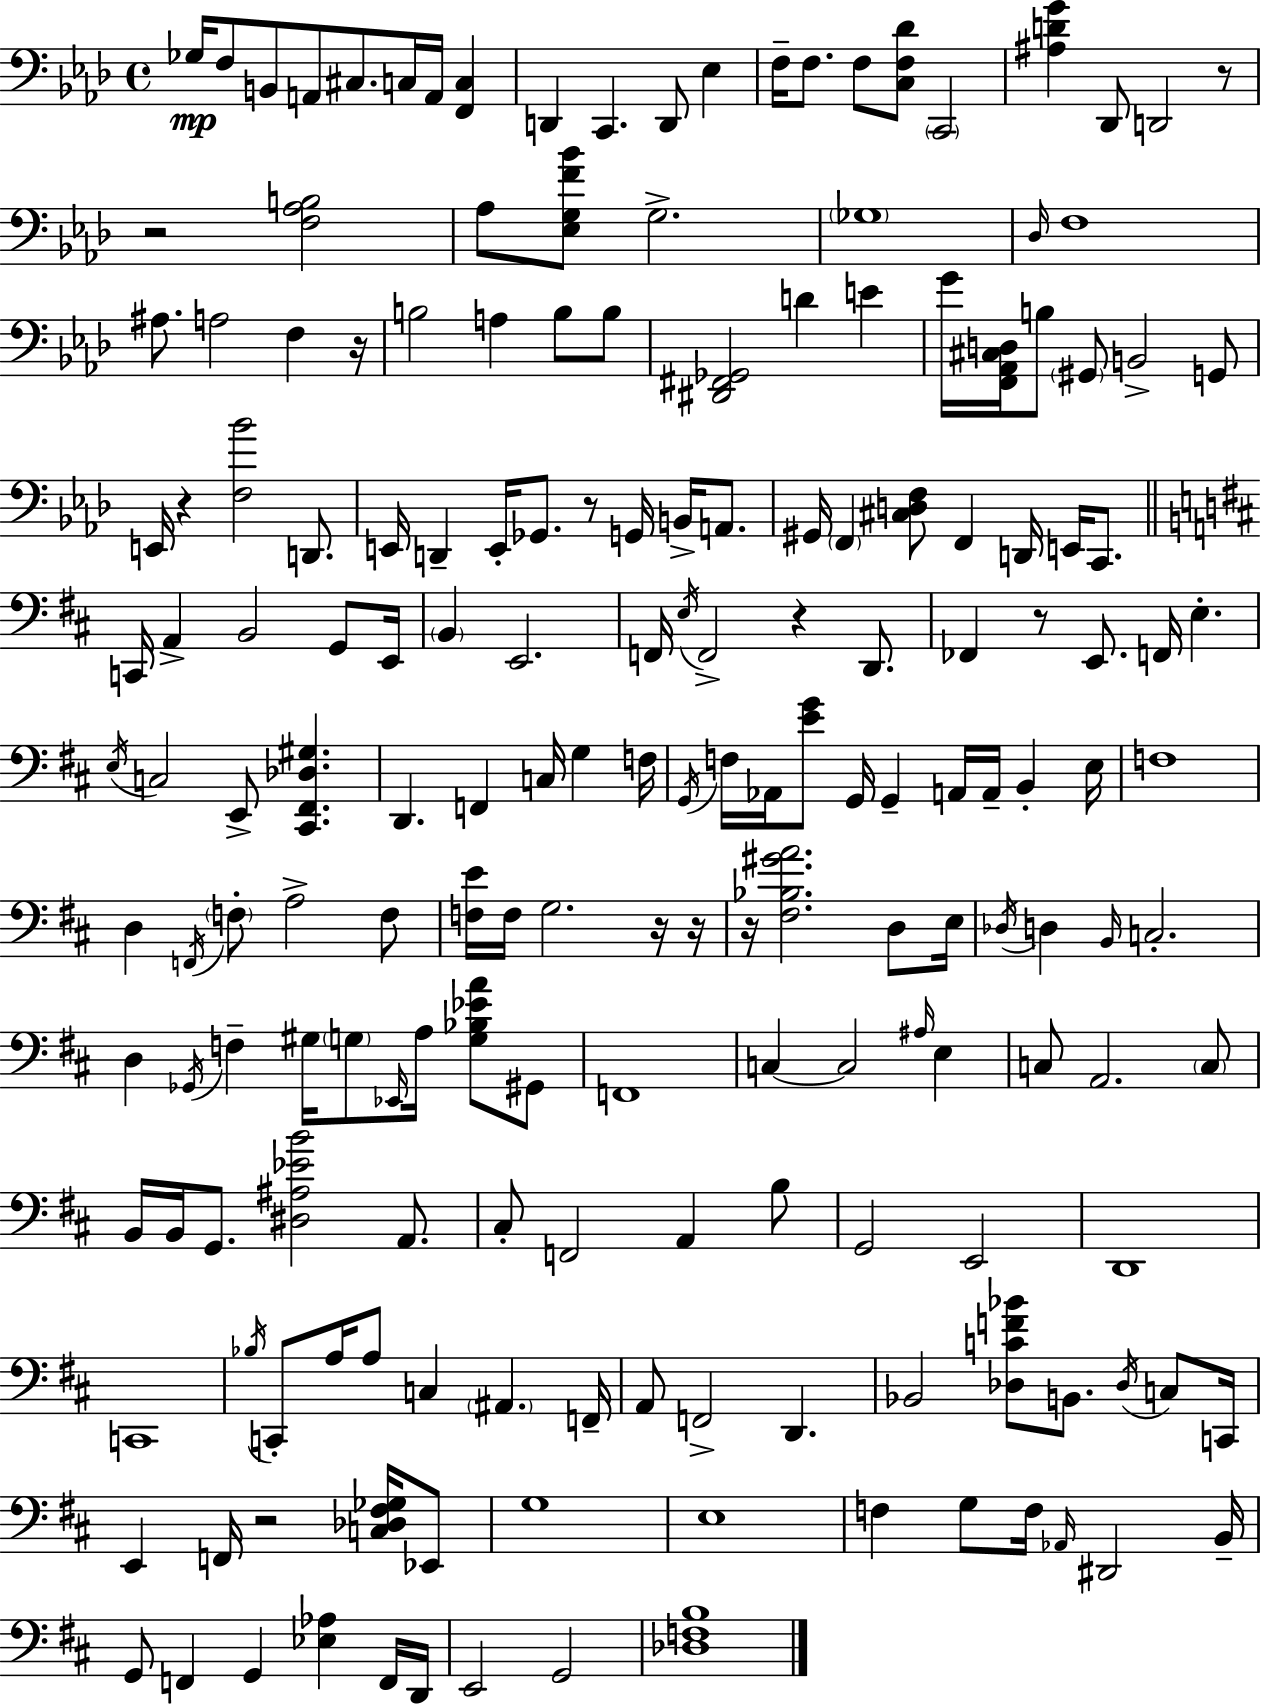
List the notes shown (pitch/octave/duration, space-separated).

Gb3/s F3/e B2/e A2/e C#3/e. C3/s A2/s [F2,C3]/q D2/q C2/q. D2/e Eb3/q F3/s F3/e. F3/e [C3,F3,Db4]/e C2/h [A#3,D4,G4]/q Db2/e D2/h R/e R/h [F3,Ab3,B3]/h Ab3/e [Eb3,G3,F4,Bb4]/e G3/h. Gb3/w {Db3/s} F3/w A#3/e. A3/h F3/q R/s B3/h A3/q B3/e B3/e [D#2,F#2,Gb2]/h D4/q E4/q G4/s [F2,Ab2,C#3,D3]/s B3/e G#2/e B2/h G2/e E2/s R/q [F3,Bb4]/h D2/e. E2/s D2/q E2/s Gb2/e. R/e G2/s B2/s A2/e. G#2/s F2/q [C#3,D3,F3]/e F2/q D2/s E2/s C2/e. C2/s A2/q B2/h G2/e E2/s B2/q E2/h. F2/s {E3/s} F2/h R/q D2/e. Fb2/q R/e E2/e. F2/s E3/q. {E3/s} C3/h E2/e [C#2,F#2,Db3,G#3]/q. D2/q. F2/q C3/s G3/q F3/s {G2/s} F3/s Ab2/s [E4,G4]/e G2/s G2/q A2/s A2/s B2/q E3/s F3/w D3/q {F2/s} F3/e A3/h F3/e [F3,E4]/s F3/s G3/h. R/s R/s R/s [F#3,Bb3,G#4,A4]/h. D3/e E3/s {Db3/s} D3/q {B2/s} C3/h. D3/q {Gb2/s} F3/q G#3/s G3/e {Eb2/s} A3/s [G3,Bb3,Eb4,A4]/e G#2/e F2/w C3/q C3/h {A#3/s} E3/q C3/e A2/h. C3/e B2/s B2/s G2/e. [D#3,A#3,Eb4,B4]/h A2/e. C#3/e F2/h A2/q B3/e G2/h E2/h D2/w C2/w {Bb3/s} C2/e A3/s A3/e C3/q A#2/q. F2/s A2/e F2/h D2/q. Bb2/h [Db3,C4,F4,Bb4]/e B2/e. {Db3/s} C3/e C2/s E2/q F2/s R/h [C3,Db3,F#3,Gb3]/s Eb2/e G3/w E3/w F3/q G3/e F3/s {Ab2/s} D#2/h B2/s G2/e F2/q G2/q [Eb3,Ab3]/q F2/s D2/s E2/h G2/h [Db3,F3,B3]/w